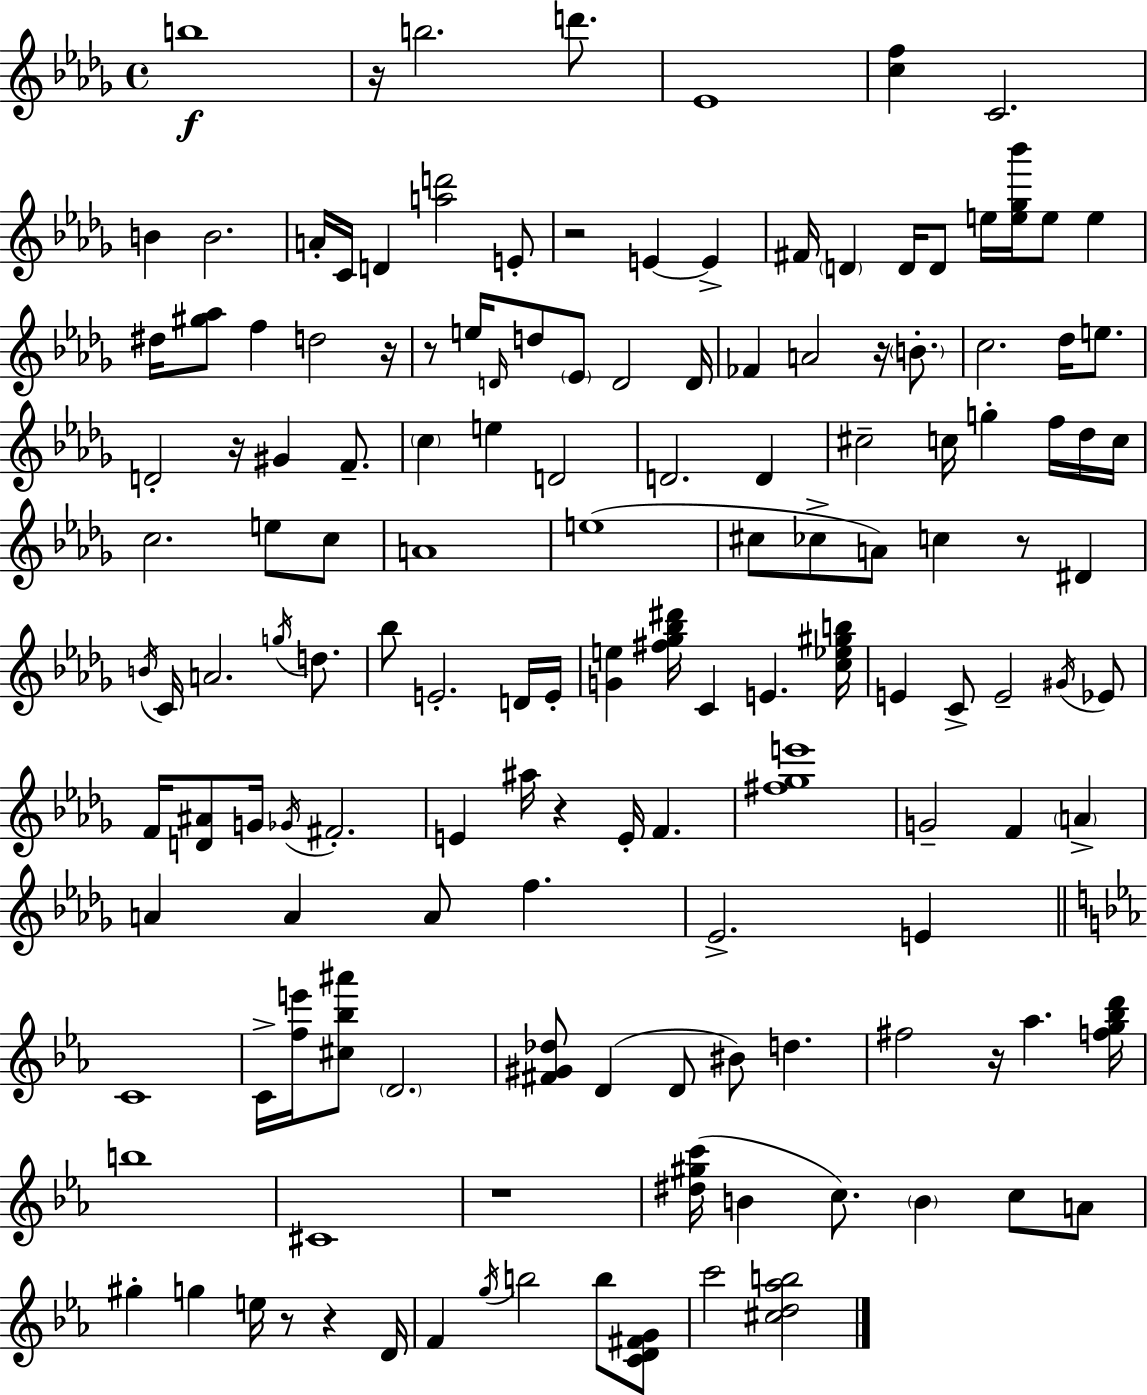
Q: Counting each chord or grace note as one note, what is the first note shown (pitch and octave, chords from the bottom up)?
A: B5